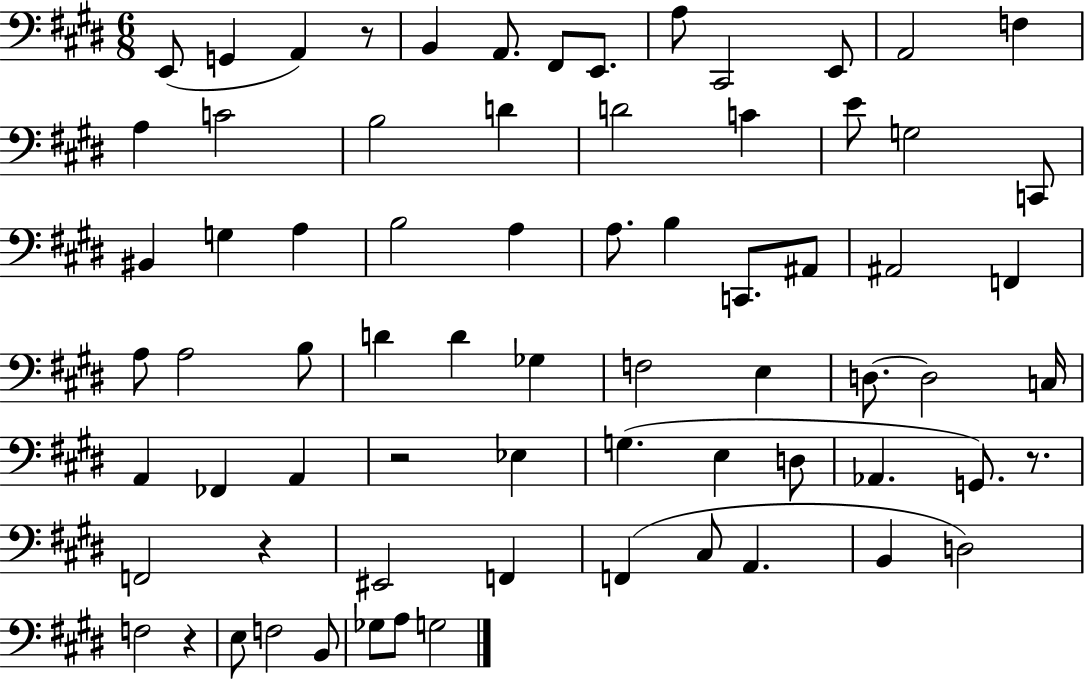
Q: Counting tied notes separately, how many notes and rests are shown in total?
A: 72